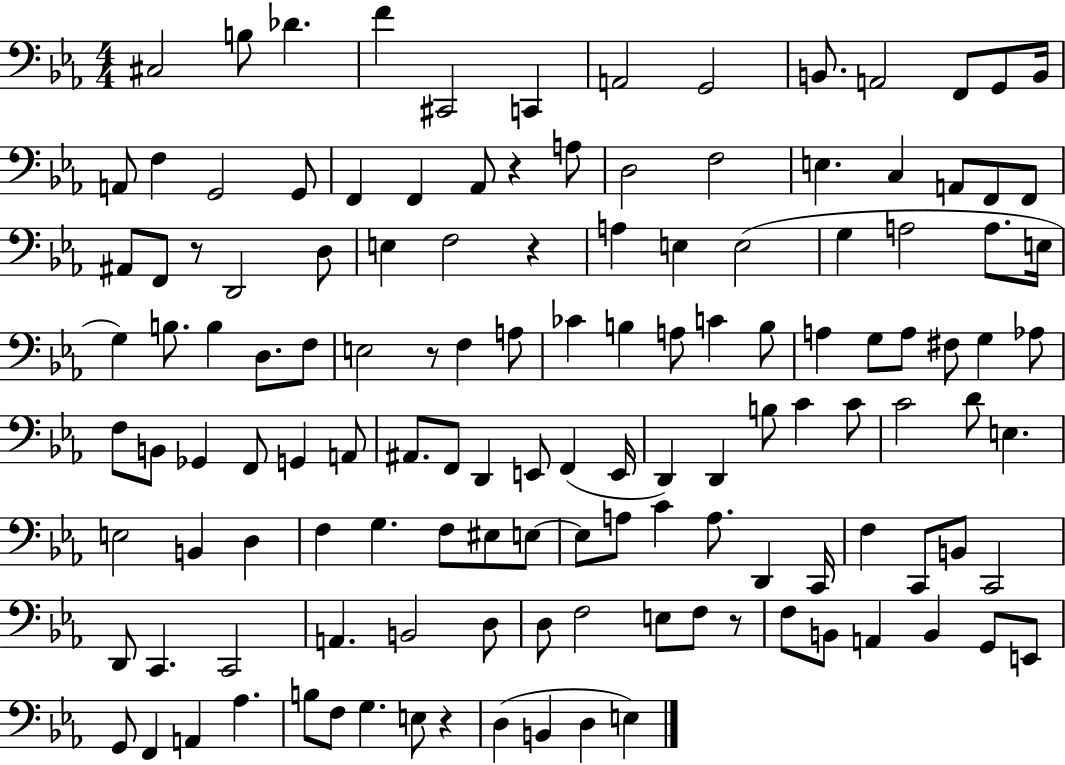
C#3/h B3/e Db4/q. F4/q C#2/h C2/q A2/h G2/h B2/e. A2/h F2/e G2/e B2/s A2/e F3/q G2/h G2/e F2/q F2/q Ab2/e R/q A3/e D3/h F3/h E3/q. C3/q A2/e F2/e F2/e A#2/e F2/e R/e D2/h D3/e E3/q F3/h R/q A3/q E3/q E3/h G3/q A3/h A3/e. E3/s G3/q B3/e. B3/q D3/e. F3/e E3/h R/e F3/q A3/e Cb4/q B3/q A3/e C4/q B3/e A3/q G3/e A3/e F#3/e G3/q Ab3/e F3/e B2/e Gb2/q F2/e G2/q A2/e A#2/e. F2/e D2/q E2/e F2/q E2/s D2/q D2/q B3/e C4/q C4/e C4/h D4/e E3/q. E3/h B2/q D3/q F3/q G3/q. F3/e E#3/e E3/e E3/e A3/e C4/q A3/e. D2/q C2/s F3/q C2/e B2/e C2/h D2/e C2/q. C2/h A2/q. B2/h D3/e D3/e F3/h E3/e F3/e R/e F3/e B2/e A2/q B2/q G2/e E2/e G2/e F2/q A2/q Ab3/q. B3/e F3/e G3/q. E3/e R/q D3/q B2/q D3/q E3/q